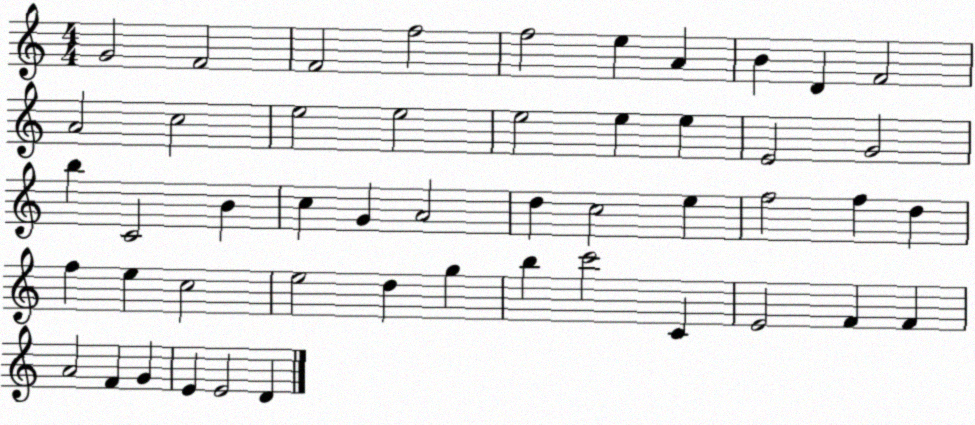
X:1
T:
M:4/4
L:1/8
K:C
G4 F4 | F4 f4 | f4 e2 A2 | B2 D2 F4 |
A4 c4 | e4 e4 | e4 e2 e2 | E4 G4 |
b2 C4 B2 | c2 G2 A4 | d2 c4 e2 | f4 f2 d2 |
f2 e2 c4 | e4 d2 g2 | b2 c'4 C2 | E4 F2 F2 |
A4 F2 G2 | E2 E4 D2 |]